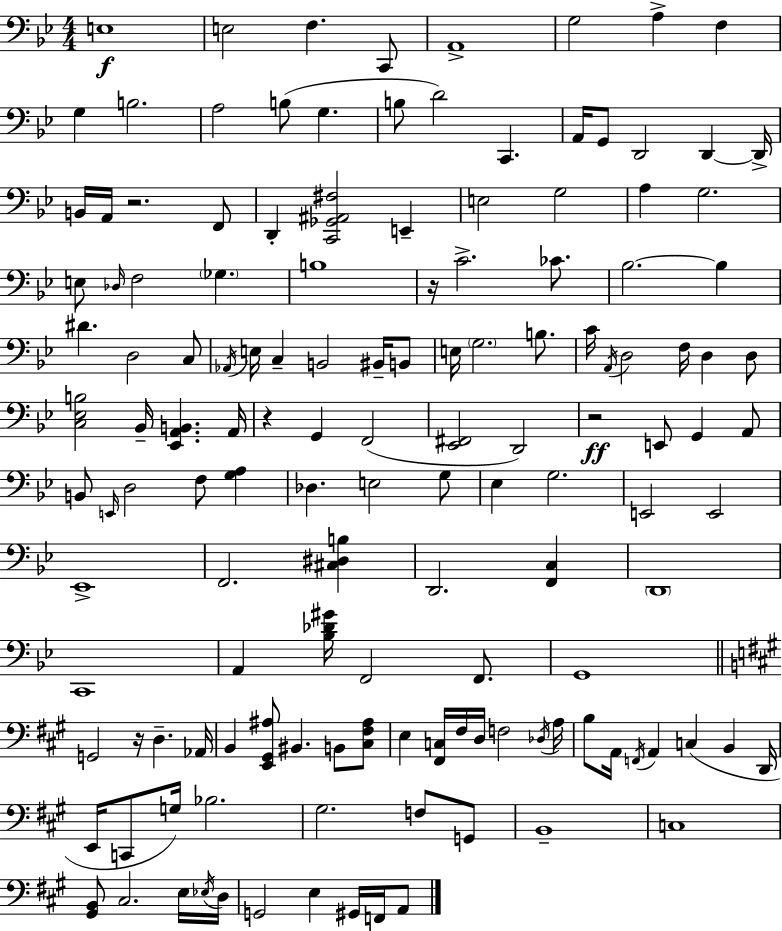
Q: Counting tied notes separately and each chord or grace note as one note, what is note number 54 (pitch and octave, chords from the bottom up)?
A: A2